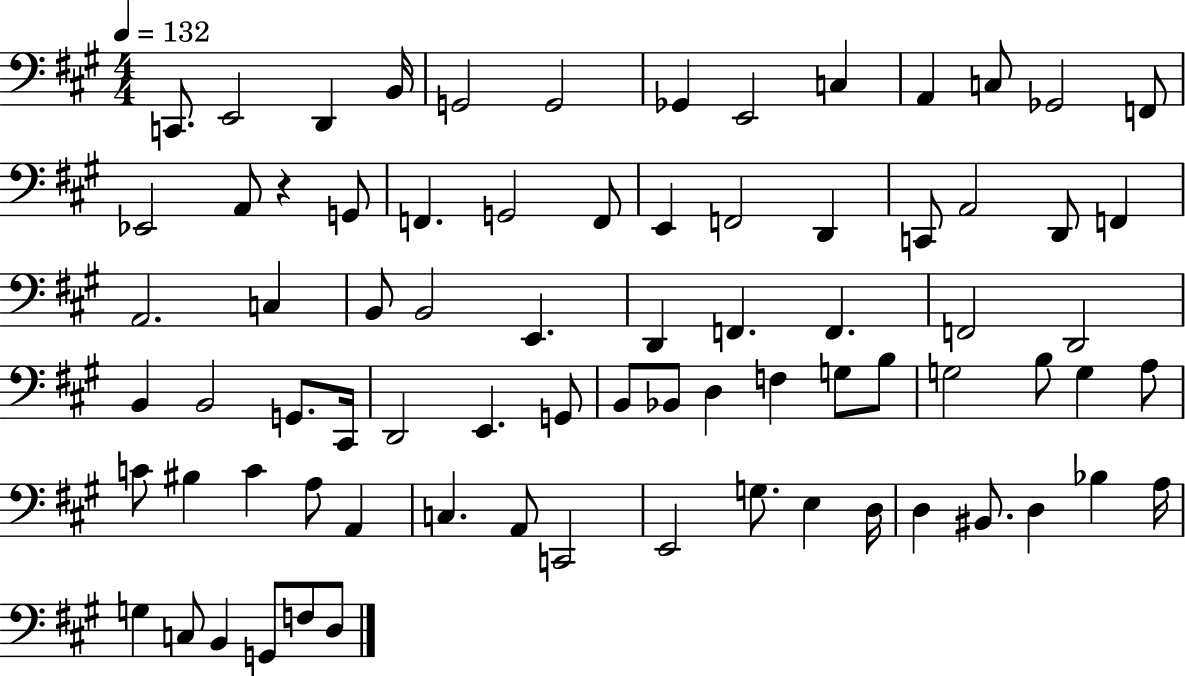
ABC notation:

X:1
T:
M:4/4
L:1/8
Q:1/4=132
K:A clef=bass
=C,,3/2 E,,4 D,,2 B,,/2 | =G,,4 =G,,4 | _G,,2 E,,4 =C,2 | A,,2 =C, _G,,4 =F,, |
_E,,4 A,, z2 =G,, | =F,,3 =G,,4 =F,, | E,,2 =F,,4 D,,2 | =C,, A,,4 D,, =F,,2 |
A,,6 =C,2 | B,, B,,4 E,,3 | D,,2 =F,,3 =F,,3 | =F,,4 D,,4 |
B,,2 B,,4 =G,,3/2 C,,/2 | D,,4 E,,3 =G,, | B,, _B,, D,2 =F,2 =G, =B, | =G,4 B, =G,2 A, |
=C ^B,2 =C2 A, A,,2 | =C,3 A,, =C,,4 | E,,4 =G,3/2 E,2 D,/2 | D,2 ^B,,3/2 D,2 _B,2 A,/2 |
=G,2 =C, B,,2 =G,, =F, D, |]